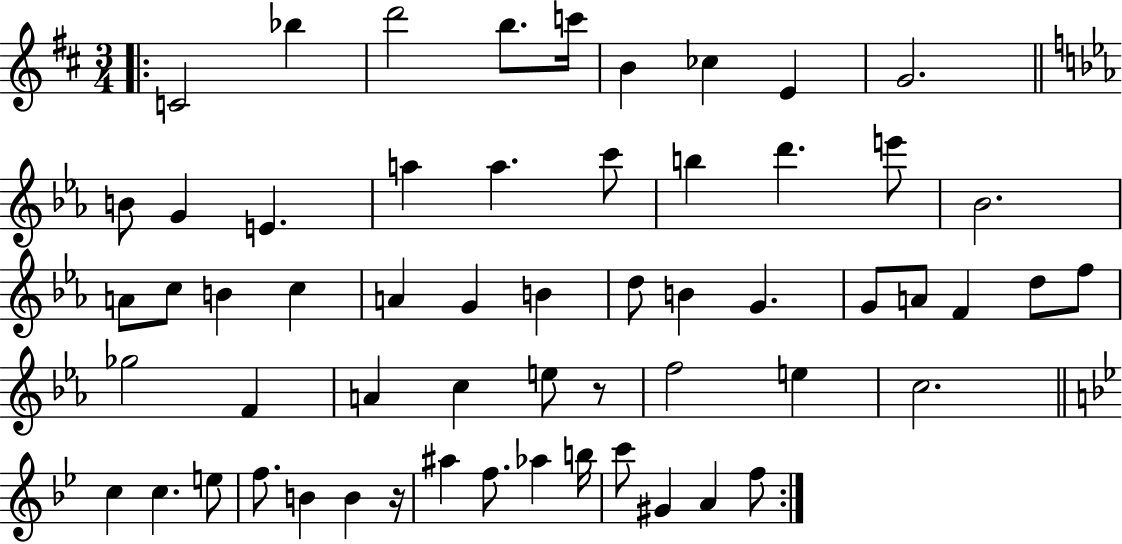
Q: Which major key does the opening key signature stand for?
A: D major